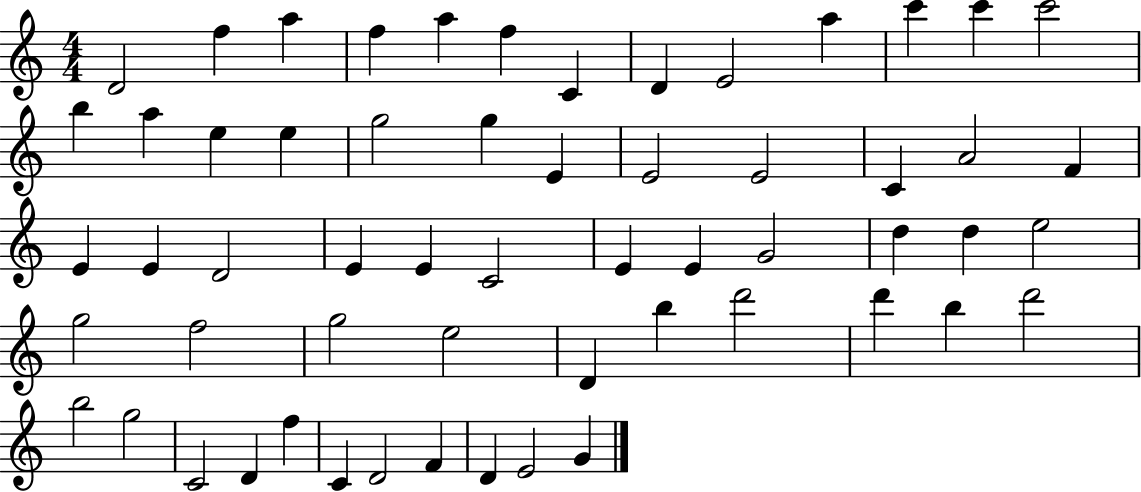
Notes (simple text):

D4/h F5/q A5/q F5/q A5/q F5/q C4/q D4/q E4/h A5/q C6/q C6/q C6/h B5/q A5/q E5/q E5/q G5/h G5/q E4/q E4/h E4/h C4/q A4/h F4/q E4/q E4/q D4/h E4/q E4/q C4/h E4/q E4/q G4/h D5/q D5/q E5/h G5/h F5/h G5/h E5/h D4/q B5/q D6/h D6/q B5/q D6/h B5/h G5/h C4/h D4/q F5/q C4/q D4/h F4/q D4/q E4/h G4/q